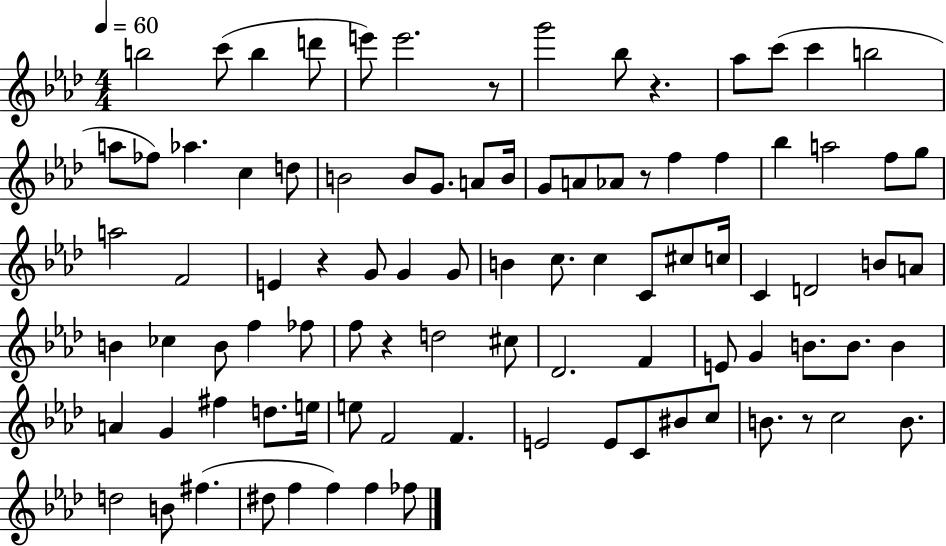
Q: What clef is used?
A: treble